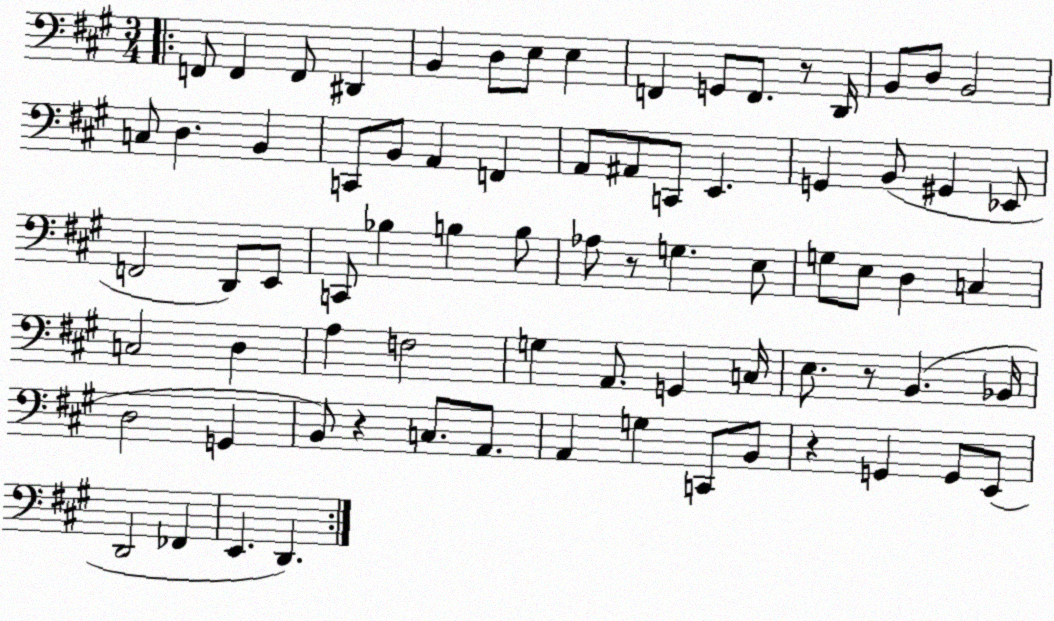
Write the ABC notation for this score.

X:1
T:
M:3/4
L:1/8
K:A clef=bass
|: =F,, =F,,2 =F,, ^D,,2 | B,,2 D, E, E,2 | =F,,2 =G,, =F,,3/2 z D,,/2 | B,, D, B,,4 |
=C, D,3 B,,2 | =C,, B,, A,,2 =F,,2 | A,, ^A,, =C,, E,,3 | =G,,2 (B,, ^G,,2 _E,, |
=F,,4 D,,) E,, | =C,, _B,2 =B,2 =B, | _A, z =G,3 E, | =G, E, D,2 =C,2 |
=C,4 D,2 | A,2 =F,4 | =G,2 A,,3/2 =G,,2 =C,/2 | E,3/2 z (B,,3 _B,,/2 |
D,4 =G,,2 | B,,) z2 =C,3/2 A,,3/2 | A,,2 =G,2 =C,, B,, | z2 =G,,2 =G,, (E,, |
D,,4 _F,,2 | E,,3 D,,3) :|